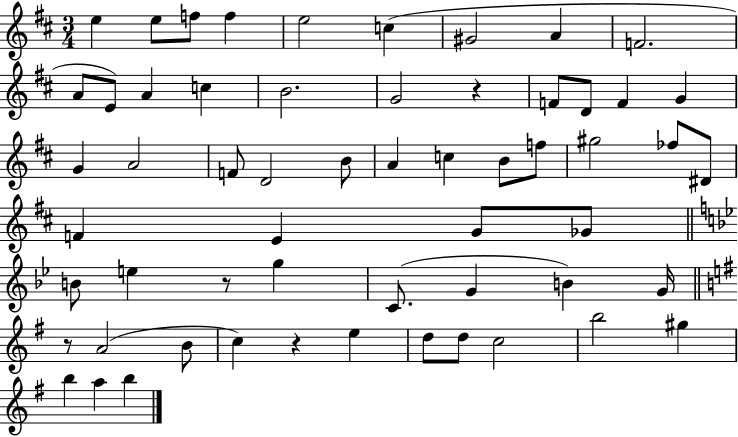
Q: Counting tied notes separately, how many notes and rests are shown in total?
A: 58